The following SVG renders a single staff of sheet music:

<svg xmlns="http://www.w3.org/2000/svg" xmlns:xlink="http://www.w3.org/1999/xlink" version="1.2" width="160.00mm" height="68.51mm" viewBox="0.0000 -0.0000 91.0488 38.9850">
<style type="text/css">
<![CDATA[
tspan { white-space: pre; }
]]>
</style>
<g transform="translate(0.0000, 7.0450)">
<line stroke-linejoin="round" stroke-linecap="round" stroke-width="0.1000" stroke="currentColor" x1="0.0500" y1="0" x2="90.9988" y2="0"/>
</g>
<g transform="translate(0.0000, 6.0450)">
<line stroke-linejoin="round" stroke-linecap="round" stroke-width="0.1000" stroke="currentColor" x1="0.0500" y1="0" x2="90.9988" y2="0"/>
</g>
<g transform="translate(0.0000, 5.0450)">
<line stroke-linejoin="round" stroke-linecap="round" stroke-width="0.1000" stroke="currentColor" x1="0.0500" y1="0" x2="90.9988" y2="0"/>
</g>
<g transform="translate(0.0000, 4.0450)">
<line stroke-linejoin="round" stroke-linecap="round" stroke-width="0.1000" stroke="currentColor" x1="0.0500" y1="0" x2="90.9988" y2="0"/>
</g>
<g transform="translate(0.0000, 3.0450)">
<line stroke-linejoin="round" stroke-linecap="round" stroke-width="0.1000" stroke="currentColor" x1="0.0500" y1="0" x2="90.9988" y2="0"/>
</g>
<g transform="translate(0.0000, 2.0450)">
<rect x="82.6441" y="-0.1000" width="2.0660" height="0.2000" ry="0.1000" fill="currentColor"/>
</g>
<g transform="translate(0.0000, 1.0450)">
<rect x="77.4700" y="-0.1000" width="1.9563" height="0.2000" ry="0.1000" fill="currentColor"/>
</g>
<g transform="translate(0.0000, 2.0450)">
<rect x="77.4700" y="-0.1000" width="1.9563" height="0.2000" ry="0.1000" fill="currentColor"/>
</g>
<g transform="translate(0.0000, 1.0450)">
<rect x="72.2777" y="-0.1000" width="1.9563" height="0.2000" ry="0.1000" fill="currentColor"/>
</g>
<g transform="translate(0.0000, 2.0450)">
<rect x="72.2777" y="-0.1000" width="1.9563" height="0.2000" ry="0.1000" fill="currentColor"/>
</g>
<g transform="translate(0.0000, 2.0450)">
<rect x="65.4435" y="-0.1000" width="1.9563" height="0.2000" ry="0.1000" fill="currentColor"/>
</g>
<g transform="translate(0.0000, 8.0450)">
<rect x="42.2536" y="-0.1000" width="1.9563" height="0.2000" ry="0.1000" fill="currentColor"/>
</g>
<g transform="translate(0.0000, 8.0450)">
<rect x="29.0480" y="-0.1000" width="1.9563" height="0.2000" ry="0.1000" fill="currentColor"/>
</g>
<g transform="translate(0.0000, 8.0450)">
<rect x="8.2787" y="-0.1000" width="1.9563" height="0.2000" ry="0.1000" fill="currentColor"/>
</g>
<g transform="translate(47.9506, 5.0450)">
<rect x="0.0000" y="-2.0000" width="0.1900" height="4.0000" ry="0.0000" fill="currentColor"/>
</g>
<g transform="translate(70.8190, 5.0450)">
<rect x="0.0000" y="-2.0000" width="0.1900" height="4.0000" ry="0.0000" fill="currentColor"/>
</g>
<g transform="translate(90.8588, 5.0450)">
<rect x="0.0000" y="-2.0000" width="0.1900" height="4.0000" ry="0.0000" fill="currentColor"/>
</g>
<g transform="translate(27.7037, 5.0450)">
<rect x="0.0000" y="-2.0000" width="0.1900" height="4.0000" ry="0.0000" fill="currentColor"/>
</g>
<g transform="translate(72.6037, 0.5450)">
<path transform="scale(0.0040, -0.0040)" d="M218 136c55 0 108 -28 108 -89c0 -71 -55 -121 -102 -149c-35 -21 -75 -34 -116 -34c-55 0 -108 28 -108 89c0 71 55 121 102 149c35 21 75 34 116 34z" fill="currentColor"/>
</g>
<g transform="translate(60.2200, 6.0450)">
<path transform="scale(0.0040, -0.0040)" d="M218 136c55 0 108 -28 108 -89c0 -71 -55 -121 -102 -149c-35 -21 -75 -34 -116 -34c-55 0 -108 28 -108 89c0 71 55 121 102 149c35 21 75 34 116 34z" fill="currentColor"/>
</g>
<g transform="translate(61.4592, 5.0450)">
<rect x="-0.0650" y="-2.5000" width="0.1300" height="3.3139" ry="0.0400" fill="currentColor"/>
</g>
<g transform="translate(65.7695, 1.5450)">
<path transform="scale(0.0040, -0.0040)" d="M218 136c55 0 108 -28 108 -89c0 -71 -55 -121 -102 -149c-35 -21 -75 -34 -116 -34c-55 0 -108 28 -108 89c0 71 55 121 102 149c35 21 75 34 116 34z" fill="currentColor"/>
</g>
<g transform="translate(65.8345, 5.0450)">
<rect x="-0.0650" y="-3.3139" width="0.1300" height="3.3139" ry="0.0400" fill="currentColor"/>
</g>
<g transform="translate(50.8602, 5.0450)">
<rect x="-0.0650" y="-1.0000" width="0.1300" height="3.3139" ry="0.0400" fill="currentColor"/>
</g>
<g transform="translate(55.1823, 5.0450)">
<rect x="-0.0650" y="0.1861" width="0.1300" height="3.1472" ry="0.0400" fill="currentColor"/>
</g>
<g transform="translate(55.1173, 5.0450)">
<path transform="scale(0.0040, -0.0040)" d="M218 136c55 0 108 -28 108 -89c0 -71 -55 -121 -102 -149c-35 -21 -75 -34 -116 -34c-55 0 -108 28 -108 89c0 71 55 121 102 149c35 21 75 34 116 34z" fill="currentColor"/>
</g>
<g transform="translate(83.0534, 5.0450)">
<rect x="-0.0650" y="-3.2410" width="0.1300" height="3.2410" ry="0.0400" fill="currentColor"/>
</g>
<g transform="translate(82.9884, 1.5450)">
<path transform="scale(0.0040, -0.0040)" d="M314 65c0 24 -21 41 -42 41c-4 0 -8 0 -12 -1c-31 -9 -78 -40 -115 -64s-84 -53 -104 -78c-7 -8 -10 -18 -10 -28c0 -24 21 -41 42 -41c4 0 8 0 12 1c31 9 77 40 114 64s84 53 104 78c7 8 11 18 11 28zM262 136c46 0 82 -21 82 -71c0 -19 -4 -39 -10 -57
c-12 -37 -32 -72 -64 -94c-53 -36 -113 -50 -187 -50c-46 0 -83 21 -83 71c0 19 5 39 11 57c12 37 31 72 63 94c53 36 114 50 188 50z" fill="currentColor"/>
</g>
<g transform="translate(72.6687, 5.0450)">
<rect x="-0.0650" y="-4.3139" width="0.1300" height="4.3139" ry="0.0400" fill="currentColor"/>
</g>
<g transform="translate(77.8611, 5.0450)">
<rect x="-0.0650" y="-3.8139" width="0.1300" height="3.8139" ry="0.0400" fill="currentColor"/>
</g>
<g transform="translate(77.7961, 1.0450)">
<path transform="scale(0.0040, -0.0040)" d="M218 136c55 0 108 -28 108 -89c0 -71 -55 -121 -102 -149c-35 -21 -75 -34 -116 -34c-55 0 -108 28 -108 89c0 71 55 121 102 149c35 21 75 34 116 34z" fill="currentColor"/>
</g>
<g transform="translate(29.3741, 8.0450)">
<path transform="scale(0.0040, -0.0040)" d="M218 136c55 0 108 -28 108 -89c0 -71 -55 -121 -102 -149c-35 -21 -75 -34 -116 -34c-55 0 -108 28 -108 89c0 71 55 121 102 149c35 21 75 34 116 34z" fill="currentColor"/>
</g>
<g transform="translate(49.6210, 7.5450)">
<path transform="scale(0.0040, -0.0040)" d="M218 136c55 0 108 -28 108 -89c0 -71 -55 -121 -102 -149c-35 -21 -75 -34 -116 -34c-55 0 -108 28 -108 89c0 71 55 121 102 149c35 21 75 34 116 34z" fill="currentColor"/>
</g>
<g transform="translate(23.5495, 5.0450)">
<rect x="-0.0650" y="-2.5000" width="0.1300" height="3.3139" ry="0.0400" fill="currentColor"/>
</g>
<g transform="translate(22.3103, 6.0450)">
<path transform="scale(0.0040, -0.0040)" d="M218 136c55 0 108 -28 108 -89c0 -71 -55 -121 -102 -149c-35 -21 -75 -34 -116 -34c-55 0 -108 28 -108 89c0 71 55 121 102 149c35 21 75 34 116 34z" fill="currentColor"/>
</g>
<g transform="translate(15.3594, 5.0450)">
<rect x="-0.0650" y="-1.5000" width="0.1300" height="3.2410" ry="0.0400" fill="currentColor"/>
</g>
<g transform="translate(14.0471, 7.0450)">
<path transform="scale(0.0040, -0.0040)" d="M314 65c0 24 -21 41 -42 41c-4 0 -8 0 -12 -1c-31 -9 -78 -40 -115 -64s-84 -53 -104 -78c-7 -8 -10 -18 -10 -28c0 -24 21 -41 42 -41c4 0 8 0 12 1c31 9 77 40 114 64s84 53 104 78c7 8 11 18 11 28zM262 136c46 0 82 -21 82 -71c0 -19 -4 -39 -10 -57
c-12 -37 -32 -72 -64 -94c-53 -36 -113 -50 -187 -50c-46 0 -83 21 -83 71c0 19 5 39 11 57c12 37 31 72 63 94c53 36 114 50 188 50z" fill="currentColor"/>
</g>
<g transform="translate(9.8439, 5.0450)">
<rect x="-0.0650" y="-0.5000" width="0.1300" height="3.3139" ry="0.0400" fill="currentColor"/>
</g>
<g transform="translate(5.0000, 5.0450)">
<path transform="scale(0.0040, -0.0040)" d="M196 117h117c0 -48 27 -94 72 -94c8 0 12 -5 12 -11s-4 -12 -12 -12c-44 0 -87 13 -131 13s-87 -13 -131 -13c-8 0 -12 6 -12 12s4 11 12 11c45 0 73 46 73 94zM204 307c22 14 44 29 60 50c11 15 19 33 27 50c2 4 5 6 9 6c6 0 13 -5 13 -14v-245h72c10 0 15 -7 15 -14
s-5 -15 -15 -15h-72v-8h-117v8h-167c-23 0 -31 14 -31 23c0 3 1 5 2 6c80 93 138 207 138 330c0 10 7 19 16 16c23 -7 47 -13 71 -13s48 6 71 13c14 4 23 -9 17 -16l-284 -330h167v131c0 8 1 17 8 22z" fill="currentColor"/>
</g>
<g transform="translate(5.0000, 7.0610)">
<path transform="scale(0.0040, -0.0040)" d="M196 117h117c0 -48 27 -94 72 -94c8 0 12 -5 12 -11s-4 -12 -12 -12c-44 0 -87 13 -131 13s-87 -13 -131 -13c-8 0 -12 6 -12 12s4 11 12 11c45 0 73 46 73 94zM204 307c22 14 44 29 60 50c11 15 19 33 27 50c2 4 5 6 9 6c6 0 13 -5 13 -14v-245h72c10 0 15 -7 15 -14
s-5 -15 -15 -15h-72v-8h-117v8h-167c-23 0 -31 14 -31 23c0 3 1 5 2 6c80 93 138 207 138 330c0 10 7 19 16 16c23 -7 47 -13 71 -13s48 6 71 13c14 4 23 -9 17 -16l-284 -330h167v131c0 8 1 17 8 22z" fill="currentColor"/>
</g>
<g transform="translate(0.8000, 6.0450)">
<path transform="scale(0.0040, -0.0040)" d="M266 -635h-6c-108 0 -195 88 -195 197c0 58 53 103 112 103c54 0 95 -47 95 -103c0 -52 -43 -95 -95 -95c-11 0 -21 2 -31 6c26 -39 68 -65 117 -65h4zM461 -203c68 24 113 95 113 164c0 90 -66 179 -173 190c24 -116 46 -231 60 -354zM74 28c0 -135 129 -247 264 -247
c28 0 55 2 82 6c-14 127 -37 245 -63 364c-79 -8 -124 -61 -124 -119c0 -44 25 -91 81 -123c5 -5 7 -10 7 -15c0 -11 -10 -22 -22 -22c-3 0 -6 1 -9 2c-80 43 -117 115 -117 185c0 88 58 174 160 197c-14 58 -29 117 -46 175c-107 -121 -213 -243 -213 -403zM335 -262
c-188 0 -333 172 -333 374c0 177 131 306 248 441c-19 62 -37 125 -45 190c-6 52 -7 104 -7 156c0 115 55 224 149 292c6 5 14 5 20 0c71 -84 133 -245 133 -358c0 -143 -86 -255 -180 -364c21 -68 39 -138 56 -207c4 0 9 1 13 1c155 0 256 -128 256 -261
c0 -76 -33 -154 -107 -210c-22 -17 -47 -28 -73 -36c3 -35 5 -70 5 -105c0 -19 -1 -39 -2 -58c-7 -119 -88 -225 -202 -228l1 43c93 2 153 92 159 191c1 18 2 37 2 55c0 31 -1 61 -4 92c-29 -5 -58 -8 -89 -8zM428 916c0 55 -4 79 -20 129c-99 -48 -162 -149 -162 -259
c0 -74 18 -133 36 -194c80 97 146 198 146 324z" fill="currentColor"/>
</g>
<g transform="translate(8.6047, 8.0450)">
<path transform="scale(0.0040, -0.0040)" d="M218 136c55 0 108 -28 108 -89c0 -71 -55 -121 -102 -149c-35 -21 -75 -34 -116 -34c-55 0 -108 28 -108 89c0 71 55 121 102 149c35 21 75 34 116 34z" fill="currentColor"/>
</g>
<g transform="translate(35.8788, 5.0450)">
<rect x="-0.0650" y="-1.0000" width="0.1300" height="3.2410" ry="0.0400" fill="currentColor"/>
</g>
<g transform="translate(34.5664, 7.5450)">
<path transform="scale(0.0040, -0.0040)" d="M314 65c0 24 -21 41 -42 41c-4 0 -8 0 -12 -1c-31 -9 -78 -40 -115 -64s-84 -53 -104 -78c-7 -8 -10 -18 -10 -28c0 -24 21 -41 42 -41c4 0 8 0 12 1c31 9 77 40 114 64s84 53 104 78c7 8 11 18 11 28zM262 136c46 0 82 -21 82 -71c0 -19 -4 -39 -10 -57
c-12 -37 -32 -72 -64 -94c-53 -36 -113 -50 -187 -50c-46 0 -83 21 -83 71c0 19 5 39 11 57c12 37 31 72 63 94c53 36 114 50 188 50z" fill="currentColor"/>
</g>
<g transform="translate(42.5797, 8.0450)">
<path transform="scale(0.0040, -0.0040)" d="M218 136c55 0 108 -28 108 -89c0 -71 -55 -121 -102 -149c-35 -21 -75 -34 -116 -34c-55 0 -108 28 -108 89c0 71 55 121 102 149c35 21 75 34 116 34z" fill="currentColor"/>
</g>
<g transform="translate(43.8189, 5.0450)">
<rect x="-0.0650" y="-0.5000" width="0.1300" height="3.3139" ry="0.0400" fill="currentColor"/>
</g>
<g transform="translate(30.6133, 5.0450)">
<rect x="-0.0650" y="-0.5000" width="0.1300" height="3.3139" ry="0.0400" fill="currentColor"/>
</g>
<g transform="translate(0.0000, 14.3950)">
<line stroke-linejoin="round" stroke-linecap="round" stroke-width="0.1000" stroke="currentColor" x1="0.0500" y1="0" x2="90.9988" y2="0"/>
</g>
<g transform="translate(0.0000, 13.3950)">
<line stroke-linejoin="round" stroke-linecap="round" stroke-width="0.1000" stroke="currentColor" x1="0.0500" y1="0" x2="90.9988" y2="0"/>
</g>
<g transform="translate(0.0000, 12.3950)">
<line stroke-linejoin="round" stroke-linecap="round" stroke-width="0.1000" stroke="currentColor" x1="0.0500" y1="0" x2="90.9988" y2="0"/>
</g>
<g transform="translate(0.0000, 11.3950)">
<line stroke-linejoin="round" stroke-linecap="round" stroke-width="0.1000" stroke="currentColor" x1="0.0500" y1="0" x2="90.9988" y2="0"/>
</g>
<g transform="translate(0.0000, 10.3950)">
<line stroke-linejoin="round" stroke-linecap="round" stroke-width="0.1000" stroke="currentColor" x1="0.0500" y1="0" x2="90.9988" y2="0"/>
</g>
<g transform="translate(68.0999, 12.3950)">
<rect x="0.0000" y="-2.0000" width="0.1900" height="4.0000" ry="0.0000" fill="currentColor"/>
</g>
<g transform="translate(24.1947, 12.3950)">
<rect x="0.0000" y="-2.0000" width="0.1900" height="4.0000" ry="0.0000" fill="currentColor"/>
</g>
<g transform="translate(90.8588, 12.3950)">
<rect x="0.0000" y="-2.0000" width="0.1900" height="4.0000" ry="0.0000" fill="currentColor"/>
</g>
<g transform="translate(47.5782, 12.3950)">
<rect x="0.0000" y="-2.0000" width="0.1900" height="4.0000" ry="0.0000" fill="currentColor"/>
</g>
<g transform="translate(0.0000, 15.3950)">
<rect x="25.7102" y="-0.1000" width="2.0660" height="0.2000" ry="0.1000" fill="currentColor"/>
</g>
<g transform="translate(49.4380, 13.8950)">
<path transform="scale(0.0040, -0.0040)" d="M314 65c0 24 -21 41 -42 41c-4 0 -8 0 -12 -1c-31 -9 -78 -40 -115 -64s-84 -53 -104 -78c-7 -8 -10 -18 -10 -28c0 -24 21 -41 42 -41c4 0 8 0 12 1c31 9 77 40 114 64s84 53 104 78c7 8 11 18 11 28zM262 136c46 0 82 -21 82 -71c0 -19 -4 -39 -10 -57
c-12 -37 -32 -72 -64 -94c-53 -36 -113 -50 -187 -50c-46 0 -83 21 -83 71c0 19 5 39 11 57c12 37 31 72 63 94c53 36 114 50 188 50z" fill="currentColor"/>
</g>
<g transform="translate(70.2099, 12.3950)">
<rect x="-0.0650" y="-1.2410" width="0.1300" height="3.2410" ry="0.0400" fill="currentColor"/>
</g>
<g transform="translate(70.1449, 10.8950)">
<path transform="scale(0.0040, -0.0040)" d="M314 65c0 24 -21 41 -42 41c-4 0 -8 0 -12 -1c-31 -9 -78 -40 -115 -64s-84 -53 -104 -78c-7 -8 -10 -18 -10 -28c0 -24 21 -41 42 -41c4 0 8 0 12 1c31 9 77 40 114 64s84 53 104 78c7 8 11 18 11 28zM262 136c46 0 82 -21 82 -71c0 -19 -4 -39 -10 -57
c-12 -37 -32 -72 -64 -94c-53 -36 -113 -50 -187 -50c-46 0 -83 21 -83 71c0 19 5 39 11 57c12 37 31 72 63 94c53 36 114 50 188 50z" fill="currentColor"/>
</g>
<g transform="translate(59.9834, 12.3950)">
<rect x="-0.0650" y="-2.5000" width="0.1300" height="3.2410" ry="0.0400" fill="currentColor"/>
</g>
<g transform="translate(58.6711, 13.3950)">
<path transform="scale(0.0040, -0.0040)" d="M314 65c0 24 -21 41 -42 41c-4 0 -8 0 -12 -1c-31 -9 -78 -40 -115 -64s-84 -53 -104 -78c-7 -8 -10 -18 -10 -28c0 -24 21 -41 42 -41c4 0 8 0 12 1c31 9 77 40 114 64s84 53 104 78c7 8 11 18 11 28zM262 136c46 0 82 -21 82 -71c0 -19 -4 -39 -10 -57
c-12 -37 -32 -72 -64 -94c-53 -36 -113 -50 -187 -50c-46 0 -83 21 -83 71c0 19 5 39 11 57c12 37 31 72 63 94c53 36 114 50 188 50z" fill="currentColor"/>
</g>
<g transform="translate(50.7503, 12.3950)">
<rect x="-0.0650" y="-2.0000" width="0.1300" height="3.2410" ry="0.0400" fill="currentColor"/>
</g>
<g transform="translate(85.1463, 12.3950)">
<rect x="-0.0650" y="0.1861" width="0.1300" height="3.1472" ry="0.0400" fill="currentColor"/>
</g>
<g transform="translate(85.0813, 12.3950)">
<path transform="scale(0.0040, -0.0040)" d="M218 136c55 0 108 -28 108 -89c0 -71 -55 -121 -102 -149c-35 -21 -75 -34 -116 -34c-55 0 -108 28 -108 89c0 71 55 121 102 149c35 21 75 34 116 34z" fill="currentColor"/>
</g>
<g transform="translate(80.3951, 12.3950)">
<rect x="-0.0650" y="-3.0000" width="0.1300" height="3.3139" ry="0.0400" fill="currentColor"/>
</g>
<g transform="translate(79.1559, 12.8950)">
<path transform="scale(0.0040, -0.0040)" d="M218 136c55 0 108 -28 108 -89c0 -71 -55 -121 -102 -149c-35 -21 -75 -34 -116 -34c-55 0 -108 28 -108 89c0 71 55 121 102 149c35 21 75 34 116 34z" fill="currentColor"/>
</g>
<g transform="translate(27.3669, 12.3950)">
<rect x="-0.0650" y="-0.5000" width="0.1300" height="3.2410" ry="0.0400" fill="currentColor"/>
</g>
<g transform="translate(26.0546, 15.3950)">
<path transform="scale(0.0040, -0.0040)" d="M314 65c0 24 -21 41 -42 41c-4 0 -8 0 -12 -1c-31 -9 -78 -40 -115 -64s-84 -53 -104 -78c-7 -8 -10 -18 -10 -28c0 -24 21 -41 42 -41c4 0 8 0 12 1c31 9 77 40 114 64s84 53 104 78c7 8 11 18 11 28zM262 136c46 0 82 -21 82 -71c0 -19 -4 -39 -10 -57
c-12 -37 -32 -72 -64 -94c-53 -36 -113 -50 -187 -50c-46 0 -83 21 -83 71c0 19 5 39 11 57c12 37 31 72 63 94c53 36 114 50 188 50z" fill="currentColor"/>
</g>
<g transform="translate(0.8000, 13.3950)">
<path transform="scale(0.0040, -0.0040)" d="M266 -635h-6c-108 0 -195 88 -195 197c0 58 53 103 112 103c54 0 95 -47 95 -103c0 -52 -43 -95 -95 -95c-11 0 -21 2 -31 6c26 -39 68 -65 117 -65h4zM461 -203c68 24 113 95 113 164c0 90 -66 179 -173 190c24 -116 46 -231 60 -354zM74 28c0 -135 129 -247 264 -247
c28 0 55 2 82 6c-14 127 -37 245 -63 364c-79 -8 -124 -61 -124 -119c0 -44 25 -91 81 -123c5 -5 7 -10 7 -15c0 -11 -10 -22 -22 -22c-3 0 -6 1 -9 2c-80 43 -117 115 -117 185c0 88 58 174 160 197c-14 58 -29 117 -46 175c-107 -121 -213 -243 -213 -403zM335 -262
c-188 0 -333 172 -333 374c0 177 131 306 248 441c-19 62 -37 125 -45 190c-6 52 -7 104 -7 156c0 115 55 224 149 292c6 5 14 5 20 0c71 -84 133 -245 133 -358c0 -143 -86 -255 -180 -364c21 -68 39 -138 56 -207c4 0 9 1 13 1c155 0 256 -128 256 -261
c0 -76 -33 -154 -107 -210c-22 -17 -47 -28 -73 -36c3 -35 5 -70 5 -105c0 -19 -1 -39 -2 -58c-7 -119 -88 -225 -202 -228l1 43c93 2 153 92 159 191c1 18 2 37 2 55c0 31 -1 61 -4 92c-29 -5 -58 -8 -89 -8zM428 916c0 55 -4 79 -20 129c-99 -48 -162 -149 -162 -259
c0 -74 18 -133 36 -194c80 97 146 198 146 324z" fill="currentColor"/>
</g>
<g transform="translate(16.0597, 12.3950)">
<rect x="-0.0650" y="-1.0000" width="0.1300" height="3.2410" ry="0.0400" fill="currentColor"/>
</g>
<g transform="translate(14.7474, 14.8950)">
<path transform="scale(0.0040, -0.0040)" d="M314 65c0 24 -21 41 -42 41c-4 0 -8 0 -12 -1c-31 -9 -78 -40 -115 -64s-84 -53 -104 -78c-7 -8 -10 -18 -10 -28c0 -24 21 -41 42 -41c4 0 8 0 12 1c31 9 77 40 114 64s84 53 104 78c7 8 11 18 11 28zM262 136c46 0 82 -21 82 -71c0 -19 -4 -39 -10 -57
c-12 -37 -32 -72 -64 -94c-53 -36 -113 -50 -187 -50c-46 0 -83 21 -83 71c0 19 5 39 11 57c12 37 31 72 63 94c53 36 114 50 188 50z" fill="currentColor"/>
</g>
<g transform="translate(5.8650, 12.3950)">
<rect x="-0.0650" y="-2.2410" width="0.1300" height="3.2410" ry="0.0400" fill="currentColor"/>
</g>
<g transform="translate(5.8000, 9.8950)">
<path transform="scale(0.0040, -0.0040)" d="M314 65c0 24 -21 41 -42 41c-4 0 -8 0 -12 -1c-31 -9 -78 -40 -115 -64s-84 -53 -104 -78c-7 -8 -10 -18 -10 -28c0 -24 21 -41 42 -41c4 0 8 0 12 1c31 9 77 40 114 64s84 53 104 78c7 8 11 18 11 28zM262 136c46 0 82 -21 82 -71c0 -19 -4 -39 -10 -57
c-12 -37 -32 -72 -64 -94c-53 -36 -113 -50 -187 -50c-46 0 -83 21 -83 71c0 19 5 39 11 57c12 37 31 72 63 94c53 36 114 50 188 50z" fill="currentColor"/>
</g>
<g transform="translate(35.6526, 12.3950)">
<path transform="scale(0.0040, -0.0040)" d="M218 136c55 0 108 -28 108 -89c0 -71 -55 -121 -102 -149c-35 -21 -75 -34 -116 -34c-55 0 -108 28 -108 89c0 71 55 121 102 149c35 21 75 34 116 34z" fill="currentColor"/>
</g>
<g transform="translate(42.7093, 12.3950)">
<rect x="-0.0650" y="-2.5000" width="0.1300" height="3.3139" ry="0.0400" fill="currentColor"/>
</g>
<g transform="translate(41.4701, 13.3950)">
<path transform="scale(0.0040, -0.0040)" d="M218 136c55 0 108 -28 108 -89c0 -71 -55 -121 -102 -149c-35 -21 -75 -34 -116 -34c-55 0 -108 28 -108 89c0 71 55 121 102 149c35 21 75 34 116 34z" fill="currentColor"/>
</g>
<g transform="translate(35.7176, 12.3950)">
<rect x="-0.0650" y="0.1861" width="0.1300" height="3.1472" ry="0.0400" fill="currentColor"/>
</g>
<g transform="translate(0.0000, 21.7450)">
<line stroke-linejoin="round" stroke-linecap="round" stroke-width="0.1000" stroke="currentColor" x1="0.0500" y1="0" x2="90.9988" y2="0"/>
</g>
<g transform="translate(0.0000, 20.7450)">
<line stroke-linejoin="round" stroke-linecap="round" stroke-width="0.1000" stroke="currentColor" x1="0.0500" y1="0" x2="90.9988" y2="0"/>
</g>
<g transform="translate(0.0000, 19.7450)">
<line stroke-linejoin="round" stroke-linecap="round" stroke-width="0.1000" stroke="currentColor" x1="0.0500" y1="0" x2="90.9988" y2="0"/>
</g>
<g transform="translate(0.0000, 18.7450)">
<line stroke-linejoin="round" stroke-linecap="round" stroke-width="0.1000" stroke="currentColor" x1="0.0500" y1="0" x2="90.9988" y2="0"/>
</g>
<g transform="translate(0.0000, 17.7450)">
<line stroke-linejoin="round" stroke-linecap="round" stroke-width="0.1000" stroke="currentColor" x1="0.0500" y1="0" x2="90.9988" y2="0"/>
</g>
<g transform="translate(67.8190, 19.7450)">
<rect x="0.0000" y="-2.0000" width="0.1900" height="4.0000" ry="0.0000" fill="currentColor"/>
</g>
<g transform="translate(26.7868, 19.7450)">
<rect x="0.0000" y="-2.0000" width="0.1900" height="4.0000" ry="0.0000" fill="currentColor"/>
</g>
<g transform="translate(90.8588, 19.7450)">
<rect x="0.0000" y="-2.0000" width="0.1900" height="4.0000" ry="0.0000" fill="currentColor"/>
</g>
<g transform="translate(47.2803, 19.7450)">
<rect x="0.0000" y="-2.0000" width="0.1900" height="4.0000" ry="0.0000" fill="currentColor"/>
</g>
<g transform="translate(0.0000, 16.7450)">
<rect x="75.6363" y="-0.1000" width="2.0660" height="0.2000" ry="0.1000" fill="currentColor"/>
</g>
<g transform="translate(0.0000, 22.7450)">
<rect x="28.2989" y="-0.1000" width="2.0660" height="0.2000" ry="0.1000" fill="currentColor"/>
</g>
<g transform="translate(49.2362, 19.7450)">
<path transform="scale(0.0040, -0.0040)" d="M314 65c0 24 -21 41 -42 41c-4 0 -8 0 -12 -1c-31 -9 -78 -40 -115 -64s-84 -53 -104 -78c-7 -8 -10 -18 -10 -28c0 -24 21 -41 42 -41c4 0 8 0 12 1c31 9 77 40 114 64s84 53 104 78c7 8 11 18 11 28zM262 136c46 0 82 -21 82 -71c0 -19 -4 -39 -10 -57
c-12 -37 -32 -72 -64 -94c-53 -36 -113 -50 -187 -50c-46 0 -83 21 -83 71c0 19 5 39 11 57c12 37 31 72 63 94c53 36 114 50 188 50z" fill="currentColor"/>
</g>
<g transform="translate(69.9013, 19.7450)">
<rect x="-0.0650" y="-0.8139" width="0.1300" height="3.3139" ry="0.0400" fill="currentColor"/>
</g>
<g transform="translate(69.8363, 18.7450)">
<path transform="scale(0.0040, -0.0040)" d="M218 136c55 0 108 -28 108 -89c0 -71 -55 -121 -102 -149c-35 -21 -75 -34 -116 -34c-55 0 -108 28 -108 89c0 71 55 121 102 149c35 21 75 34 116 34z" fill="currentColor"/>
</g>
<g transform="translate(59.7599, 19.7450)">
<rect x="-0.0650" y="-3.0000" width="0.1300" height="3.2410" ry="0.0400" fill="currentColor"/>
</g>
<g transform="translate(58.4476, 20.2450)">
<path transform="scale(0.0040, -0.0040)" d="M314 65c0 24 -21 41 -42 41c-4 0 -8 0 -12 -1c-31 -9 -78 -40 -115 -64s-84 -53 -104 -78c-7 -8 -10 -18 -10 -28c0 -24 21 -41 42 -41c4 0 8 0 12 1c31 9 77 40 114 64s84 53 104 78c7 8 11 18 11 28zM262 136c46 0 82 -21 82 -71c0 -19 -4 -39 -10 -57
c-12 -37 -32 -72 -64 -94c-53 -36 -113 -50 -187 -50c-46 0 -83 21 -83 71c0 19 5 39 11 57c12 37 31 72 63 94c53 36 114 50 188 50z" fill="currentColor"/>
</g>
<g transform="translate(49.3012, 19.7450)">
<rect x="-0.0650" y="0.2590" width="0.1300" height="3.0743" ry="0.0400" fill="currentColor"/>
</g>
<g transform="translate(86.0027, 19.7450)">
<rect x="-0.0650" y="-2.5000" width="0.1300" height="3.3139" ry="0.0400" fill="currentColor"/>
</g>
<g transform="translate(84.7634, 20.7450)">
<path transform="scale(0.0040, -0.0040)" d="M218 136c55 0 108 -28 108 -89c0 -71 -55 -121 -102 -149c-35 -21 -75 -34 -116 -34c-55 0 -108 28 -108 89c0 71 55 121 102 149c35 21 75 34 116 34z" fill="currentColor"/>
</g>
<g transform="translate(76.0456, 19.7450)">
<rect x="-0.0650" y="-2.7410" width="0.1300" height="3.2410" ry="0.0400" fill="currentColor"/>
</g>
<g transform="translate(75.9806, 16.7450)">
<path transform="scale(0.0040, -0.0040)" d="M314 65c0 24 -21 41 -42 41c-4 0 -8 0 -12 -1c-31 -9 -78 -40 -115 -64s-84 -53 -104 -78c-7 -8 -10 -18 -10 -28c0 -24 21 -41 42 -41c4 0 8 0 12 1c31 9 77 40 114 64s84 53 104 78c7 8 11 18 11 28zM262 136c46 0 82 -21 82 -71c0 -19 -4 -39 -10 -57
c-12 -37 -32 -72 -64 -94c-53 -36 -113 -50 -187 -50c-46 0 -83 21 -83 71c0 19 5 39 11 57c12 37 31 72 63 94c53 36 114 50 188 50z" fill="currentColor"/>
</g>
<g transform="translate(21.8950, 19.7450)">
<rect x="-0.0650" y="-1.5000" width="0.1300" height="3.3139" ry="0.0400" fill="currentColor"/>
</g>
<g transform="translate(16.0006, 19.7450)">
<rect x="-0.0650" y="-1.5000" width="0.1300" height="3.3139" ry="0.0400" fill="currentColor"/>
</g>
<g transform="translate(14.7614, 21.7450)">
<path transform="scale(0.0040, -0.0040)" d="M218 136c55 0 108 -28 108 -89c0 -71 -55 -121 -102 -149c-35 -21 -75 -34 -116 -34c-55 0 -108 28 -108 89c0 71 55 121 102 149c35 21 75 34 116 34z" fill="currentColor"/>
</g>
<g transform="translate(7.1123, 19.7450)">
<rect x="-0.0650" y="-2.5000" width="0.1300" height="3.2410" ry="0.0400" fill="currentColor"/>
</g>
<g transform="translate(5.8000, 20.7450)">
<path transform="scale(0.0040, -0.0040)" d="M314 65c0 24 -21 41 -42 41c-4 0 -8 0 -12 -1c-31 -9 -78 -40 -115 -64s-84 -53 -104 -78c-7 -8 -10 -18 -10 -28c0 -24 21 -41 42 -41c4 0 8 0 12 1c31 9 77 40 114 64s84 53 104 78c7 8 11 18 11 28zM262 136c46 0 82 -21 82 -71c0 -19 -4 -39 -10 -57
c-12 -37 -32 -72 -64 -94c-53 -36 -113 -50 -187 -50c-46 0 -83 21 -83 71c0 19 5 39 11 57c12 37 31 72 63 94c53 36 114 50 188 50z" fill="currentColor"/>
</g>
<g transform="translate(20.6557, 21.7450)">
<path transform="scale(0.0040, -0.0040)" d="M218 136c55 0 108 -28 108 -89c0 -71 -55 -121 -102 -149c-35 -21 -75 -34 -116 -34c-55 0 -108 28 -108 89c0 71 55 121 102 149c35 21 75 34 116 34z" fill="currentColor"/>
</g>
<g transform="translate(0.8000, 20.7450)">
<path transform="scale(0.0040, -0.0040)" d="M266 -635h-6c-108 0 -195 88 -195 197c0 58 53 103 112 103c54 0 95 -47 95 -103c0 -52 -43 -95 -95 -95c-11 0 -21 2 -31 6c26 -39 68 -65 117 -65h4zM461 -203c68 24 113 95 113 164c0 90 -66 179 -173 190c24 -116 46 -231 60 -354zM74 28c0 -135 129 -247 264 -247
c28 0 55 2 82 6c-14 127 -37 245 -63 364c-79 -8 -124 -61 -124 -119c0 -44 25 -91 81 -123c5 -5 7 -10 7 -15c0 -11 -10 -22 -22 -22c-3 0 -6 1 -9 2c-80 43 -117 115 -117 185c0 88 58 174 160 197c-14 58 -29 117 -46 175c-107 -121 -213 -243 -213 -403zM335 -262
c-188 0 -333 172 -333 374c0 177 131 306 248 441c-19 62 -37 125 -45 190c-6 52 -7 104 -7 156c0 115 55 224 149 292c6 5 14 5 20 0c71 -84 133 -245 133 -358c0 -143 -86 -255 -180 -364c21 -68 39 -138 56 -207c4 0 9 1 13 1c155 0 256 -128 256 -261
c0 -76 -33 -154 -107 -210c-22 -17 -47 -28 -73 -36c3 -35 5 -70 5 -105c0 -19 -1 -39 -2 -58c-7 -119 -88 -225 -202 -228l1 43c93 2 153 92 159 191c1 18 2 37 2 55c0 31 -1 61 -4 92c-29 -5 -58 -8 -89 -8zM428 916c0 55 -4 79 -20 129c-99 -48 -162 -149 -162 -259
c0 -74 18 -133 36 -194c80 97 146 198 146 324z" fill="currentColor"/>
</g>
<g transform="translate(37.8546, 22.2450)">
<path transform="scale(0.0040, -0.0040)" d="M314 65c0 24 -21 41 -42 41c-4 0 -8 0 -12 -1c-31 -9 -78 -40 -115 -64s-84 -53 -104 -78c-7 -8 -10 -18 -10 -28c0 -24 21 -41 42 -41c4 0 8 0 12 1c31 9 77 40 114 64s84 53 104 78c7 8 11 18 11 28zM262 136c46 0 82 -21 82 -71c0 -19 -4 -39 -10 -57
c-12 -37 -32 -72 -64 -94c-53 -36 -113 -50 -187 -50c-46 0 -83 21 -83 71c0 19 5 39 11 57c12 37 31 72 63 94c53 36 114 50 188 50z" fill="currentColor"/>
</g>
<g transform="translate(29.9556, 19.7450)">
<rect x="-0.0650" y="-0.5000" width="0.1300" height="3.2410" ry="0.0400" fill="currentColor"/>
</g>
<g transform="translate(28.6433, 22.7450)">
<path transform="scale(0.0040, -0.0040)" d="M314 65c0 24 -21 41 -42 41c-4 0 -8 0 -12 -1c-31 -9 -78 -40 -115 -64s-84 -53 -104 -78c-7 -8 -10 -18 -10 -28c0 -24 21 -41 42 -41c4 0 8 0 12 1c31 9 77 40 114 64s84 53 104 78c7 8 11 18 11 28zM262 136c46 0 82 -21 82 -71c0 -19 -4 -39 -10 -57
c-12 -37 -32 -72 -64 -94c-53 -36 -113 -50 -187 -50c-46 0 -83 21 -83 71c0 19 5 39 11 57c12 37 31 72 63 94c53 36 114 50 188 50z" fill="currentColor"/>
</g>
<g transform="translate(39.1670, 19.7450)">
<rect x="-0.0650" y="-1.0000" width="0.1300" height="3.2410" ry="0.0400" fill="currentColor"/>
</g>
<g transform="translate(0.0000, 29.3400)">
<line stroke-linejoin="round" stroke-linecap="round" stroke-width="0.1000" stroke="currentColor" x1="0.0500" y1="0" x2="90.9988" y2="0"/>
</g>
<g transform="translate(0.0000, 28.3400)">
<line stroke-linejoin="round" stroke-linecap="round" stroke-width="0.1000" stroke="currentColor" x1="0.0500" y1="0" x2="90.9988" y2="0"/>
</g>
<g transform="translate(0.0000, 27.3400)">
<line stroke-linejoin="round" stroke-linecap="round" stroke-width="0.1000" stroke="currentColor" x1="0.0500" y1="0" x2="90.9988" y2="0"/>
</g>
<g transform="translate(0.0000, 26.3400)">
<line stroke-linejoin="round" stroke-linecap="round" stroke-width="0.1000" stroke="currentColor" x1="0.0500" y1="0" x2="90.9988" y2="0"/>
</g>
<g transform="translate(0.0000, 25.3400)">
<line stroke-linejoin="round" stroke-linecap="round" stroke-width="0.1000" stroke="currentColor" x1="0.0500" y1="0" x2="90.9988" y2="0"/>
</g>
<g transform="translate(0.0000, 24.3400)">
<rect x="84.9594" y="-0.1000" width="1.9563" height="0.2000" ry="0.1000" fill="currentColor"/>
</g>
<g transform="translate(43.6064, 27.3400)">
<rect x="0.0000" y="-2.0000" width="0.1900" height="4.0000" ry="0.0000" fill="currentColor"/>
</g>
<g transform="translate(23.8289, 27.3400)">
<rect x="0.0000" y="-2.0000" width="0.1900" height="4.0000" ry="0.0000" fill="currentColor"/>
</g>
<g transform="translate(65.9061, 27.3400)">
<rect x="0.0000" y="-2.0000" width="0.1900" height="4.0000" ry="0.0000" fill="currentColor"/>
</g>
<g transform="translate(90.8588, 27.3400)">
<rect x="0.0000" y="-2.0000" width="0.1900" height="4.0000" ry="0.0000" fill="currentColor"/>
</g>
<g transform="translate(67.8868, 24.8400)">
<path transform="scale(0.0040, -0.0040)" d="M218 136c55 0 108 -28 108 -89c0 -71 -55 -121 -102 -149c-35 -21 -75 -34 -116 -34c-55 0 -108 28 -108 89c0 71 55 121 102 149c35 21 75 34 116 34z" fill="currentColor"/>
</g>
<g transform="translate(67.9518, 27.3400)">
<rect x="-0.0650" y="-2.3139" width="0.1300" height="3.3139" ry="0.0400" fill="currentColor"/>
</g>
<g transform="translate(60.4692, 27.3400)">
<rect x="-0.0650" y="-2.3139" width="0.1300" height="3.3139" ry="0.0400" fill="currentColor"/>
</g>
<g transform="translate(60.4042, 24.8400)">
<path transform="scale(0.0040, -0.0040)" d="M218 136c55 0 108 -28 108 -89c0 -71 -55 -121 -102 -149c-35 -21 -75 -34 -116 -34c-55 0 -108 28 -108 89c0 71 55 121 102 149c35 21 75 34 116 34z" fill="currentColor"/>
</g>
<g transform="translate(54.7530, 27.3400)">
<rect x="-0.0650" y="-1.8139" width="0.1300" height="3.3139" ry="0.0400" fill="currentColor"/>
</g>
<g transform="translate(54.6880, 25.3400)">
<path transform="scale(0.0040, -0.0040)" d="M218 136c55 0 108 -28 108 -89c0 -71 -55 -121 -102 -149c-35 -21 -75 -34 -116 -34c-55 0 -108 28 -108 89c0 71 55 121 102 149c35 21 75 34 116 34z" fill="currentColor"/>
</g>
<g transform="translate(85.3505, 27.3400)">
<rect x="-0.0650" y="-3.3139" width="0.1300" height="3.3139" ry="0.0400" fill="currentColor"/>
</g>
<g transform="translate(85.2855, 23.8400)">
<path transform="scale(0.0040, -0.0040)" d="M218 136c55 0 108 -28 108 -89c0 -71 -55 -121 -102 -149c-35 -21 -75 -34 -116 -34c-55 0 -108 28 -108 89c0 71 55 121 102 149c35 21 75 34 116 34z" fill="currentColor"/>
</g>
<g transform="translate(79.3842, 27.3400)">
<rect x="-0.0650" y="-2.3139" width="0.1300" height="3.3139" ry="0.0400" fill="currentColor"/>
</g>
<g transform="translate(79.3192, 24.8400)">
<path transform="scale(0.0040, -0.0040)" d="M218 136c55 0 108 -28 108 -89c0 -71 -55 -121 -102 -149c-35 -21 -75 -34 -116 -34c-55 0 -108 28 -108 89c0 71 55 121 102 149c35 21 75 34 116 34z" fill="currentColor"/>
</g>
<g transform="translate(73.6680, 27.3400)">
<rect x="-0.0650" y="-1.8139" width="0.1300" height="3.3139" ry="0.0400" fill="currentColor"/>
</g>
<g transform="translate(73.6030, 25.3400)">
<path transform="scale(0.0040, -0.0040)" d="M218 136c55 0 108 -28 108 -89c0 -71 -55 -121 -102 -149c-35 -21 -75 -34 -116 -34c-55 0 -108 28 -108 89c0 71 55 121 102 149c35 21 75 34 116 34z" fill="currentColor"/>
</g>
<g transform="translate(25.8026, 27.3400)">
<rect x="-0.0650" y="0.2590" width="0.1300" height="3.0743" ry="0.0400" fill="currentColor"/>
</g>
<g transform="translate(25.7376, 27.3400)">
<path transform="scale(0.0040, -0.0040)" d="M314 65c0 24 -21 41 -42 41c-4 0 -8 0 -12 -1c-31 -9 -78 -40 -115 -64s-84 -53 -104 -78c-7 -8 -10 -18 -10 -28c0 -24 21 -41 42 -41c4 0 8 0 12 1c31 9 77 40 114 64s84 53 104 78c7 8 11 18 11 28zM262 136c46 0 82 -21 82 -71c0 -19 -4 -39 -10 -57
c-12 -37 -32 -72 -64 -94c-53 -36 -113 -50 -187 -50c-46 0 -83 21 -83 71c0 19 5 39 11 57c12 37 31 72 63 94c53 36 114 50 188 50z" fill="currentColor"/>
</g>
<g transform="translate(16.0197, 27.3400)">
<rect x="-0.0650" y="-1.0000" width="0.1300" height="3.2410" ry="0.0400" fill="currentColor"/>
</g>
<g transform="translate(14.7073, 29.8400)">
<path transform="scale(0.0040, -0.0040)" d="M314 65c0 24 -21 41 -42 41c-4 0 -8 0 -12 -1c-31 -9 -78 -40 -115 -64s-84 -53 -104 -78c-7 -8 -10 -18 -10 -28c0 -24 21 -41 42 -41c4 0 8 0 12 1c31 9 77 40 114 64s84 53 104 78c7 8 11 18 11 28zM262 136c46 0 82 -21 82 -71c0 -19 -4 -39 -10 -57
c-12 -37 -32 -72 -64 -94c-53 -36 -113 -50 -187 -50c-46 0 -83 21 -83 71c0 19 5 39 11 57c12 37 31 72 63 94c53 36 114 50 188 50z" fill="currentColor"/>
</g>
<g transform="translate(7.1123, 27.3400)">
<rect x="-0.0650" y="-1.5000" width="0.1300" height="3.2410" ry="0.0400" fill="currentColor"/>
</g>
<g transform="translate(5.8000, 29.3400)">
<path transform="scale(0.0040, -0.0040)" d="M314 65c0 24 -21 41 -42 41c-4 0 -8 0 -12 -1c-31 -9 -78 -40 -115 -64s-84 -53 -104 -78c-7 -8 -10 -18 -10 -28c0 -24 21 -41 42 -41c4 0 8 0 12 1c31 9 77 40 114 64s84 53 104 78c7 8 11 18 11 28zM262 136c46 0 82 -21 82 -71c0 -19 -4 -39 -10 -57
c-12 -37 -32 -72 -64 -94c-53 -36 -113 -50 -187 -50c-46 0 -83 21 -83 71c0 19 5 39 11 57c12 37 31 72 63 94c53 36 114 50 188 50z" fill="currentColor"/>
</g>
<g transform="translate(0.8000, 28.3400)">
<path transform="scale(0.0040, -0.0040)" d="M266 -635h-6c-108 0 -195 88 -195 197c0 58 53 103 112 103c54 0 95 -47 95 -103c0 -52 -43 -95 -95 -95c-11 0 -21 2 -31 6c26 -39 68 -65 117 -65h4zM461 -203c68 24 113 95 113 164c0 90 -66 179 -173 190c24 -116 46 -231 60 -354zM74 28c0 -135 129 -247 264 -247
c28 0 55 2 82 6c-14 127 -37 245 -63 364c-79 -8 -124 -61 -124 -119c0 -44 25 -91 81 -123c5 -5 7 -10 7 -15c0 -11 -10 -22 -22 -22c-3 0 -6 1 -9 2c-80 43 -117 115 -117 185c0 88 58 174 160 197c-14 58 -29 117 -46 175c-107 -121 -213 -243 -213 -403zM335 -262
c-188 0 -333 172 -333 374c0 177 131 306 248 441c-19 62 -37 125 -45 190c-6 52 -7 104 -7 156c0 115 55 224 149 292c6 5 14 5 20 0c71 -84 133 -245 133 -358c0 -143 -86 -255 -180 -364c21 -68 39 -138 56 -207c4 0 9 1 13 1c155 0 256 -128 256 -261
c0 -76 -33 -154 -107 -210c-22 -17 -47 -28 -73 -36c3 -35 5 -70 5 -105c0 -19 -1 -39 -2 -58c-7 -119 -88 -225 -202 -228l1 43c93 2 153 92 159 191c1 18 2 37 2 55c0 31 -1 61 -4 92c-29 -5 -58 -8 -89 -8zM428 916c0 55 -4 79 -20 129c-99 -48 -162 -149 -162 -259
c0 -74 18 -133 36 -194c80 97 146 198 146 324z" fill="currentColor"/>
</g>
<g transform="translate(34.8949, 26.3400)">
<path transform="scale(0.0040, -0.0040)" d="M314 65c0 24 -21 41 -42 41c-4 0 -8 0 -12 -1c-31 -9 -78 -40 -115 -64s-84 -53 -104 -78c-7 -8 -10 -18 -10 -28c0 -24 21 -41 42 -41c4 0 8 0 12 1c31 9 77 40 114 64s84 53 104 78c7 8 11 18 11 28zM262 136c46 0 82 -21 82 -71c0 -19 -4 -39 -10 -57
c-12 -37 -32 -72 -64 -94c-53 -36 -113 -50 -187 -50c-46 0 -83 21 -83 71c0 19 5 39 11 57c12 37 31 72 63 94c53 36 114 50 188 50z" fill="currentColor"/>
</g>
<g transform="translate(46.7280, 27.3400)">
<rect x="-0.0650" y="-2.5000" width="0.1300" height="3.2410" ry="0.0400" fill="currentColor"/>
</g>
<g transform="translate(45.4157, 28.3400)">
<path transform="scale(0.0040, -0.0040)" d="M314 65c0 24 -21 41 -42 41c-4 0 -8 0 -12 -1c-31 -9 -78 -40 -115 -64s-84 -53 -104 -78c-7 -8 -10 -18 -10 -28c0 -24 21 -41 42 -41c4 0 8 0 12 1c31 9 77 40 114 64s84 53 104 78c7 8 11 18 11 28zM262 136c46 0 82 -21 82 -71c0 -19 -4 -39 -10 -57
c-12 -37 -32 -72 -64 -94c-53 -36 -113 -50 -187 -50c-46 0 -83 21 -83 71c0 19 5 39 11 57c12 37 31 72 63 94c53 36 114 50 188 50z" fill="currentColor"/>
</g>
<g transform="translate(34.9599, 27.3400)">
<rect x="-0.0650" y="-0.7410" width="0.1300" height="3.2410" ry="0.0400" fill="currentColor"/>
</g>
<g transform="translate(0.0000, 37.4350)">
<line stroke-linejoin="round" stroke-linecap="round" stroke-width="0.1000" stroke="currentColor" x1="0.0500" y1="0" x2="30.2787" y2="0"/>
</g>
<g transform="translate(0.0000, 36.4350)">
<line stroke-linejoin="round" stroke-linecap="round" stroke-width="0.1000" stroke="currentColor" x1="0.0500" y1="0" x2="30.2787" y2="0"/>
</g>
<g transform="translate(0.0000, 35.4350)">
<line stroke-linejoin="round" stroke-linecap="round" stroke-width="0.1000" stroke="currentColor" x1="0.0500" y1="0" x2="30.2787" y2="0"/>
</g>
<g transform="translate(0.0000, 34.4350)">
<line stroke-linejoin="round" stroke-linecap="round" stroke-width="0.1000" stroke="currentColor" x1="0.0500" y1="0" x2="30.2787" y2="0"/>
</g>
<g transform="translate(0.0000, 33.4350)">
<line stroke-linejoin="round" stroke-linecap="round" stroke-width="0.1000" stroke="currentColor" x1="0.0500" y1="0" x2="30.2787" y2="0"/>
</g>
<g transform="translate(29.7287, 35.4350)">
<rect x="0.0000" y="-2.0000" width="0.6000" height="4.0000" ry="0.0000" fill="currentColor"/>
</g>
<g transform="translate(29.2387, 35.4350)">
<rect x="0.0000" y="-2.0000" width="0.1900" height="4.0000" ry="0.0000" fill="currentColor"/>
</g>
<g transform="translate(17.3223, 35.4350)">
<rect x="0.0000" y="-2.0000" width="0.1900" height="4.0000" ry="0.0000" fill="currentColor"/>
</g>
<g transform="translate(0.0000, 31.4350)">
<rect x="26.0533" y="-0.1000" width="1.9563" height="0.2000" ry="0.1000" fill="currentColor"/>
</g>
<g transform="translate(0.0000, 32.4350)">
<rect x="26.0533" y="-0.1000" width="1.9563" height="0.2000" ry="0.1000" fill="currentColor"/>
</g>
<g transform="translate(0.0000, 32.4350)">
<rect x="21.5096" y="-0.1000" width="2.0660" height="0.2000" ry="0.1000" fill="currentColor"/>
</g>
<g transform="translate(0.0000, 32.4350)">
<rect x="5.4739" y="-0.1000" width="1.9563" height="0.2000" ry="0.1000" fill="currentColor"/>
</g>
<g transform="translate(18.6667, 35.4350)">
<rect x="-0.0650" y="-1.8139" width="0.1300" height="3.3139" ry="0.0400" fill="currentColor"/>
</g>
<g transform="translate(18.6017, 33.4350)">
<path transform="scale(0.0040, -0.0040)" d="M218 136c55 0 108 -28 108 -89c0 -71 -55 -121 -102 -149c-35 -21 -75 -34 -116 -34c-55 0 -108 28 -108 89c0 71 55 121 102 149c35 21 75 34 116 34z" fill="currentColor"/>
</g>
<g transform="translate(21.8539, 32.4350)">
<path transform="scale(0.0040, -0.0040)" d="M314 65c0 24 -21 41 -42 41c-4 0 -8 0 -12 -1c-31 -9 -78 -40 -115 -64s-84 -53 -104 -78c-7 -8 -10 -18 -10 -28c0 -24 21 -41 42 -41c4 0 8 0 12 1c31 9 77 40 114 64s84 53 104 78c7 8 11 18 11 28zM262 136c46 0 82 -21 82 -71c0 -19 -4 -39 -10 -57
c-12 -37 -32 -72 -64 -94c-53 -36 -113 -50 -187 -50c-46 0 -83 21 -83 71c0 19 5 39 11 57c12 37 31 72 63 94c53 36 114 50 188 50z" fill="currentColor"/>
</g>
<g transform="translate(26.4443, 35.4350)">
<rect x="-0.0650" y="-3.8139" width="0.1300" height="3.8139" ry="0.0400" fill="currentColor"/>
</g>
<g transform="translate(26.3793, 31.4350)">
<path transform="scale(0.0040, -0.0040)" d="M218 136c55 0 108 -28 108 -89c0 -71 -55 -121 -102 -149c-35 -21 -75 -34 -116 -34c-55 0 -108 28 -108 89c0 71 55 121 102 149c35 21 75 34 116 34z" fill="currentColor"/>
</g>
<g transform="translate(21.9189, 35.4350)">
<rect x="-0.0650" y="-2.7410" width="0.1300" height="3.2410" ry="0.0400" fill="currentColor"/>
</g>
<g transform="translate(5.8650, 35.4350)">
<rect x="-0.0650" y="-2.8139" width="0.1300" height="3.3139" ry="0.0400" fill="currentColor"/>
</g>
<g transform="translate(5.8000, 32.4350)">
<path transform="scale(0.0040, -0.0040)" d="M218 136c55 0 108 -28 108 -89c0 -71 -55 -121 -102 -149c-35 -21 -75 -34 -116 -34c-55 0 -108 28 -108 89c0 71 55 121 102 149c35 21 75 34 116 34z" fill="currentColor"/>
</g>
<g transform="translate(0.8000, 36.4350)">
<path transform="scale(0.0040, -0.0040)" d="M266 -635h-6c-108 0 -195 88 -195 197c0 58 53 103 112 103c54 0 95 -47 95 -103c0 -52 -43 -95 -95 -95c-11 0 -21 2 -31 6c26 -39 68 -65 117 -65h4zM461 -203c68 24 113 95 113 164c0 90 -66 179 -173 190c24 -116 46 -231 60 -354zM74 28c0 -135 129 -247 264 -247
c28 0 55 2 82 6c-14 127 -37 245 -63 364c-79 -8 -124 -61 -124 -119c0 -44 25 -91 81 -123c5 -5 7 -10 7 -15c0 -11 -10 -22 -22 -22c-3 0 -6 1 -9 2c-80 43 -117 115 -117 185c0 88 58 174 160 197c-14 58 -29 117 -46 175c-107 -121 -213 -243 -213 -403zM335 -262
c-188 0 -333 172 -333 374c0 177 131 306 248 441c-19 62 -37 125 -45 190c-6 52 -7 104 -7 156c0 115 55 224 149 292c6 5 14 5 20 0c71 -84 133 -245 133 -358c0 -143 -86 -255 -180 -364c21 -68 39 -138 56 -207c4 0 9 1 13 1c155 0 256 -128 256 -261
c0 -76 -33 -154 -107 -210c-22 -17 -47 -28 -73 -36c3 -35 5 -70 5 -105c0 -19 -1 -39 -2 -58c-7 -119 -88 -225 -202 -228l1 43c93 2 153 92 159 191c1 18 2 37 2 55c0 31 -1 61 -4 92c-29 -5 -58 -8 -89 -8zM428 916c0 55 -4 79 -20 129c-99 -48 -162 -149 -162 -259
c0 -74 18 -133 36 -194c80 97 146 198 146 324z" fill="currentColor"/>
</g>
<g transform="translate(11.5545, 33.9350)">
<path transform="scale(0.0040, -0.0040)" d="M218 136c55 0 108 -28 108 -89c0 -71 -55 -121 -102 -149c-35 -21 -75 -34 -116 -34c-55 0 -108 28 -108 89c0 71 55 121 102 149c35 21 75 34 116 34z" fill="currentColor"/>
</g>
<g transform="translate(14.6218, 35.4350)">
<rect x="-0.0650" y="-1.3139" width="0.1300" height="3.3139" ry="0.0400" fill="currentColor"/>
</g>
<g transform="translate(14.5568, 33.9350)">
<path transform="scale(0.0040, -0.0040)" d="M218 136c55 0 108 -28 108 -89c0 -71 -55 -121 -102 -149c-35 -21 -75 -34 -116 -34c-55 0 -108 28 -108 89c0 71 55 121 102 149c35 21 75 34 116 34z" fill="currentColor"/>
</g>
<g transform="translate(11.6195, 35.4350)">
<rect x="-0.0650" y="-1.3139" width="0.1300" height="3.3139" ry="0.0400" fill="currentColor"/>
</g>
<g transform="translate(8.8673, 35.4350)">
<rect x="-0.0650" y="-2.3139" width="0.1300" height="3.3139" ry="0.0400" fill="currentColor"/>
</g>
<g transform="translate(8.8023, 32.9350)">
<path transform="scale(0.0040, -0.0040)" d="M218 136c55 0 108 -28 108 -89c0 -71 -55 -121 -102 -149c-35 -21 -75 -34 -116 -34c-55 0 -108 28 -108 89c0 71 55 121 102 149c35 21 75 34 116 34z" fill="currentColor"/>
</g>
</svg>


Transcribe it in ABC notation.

X:1
T:
M:4/4
L:1/8
K:C
C2 E4 G2 | C2 D4 C2 | D2 B2 G2 b2 | d'2 c'2 b4 |
g4 D4 | C4 B2 G2 | F4 G4 | e4 A2 B2 |
G4 E2 E2 | C4 D4 | B4 A4 | d2 a4 G2 |
E4 D4 | B4 d4 | G4 f2 g2 | g2 f2 g2 b2 |
a2 g2 e2 e2 | f2 a4 c'2 |]